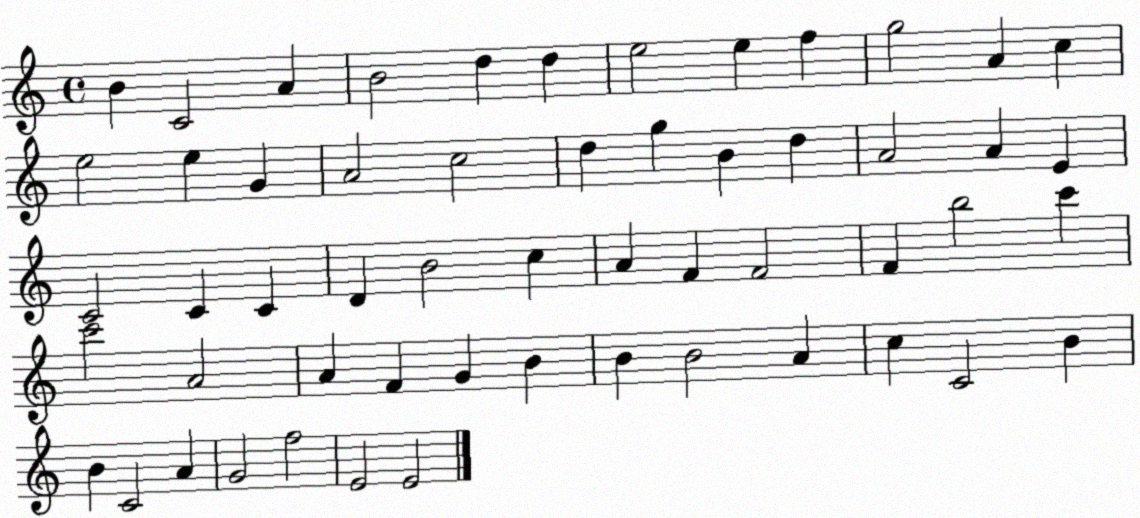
X:1
T:
M:C
L:1/8
K:C
B2 C4 A2 | B4 d2 d2 | e4 e2 f2 | g4 A2 c2 |
e4 e2 G2 | A4 c4 | d2 g2 B2 d2 | A4 A2 E2 |
C4 C2 C2 | D2 B4 c2 | A2 F2 F4 | F2 b4 c'2 |
c'4 A4 | A2 F2 G2 B2 | B2 B4 A2 | c2 C4 B2 |
B2 C4 A2 | G4 f4 | E4 E4 |]